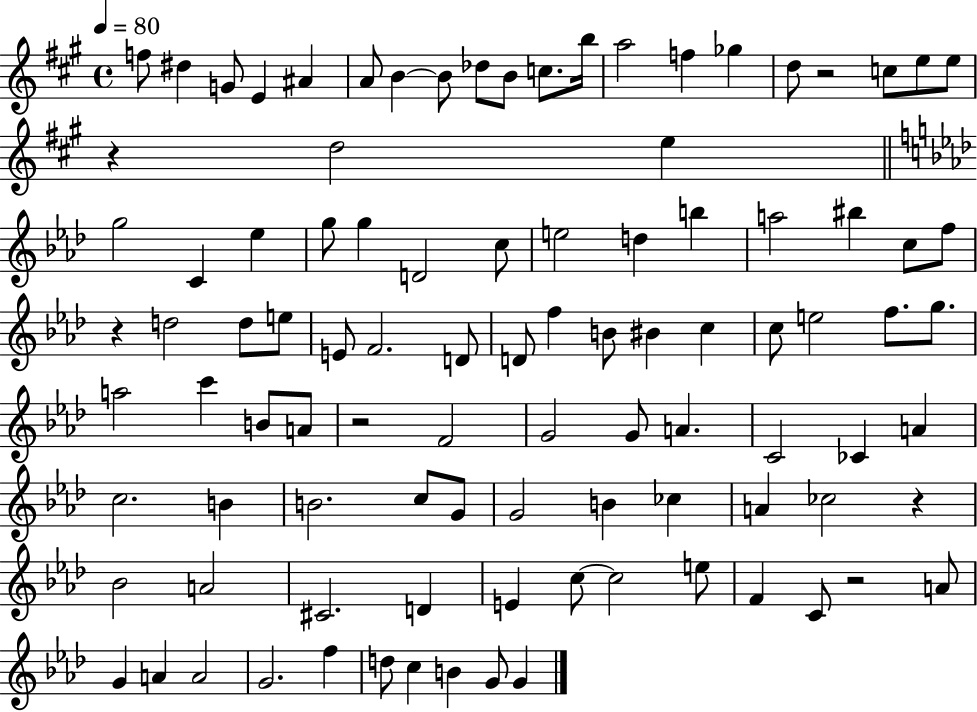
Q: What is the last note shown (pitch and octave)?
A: G4